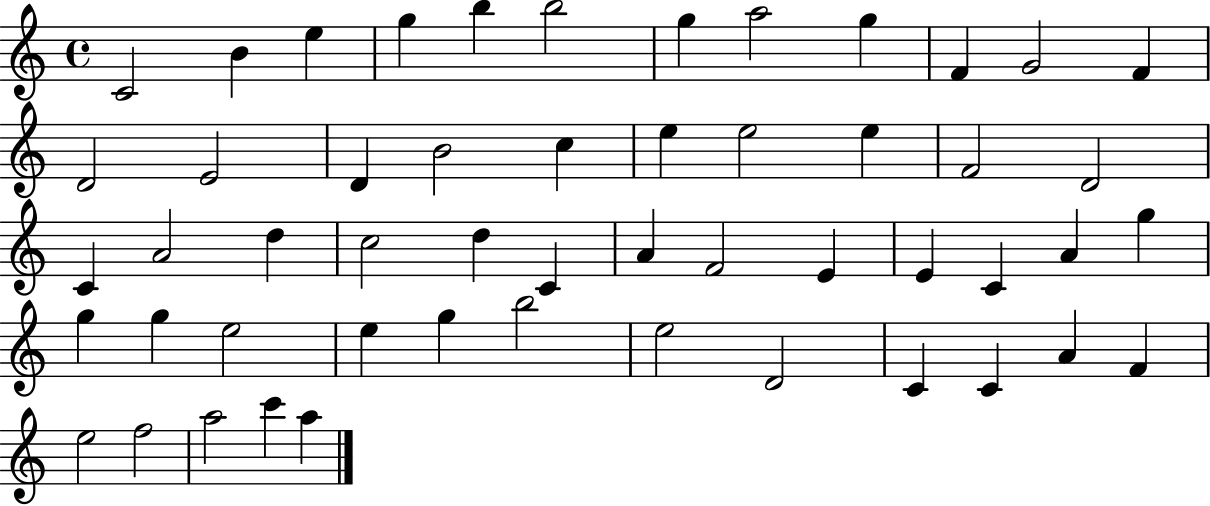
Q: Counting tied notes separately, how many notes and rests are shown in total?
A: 52